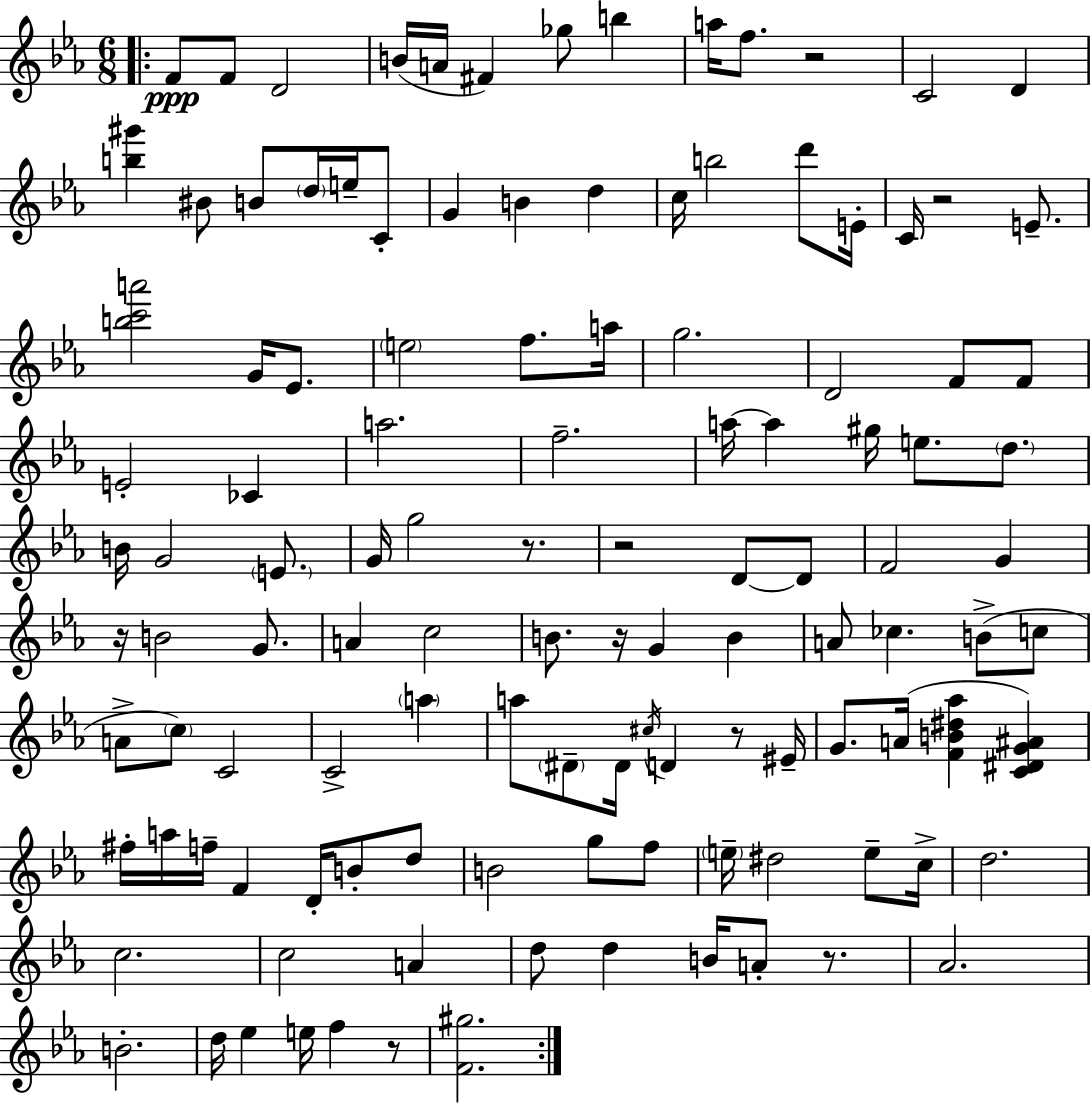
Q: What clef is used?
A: treble